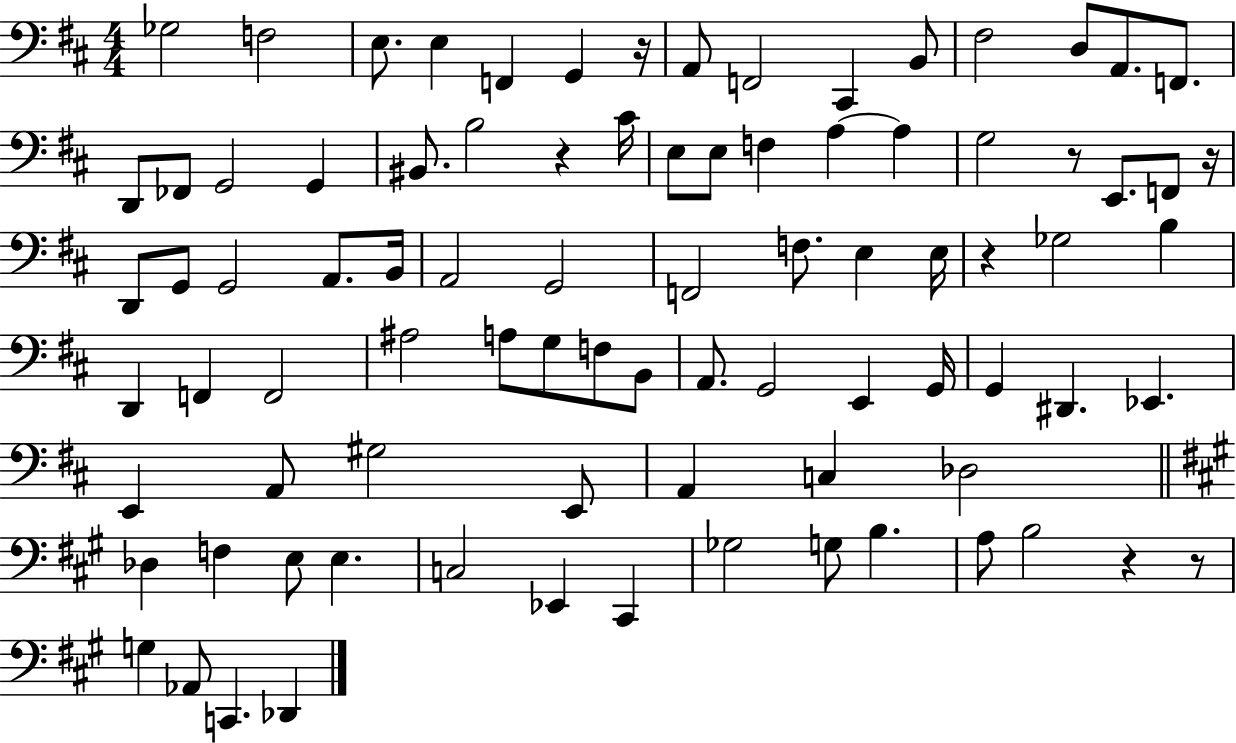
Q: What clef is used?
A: bass